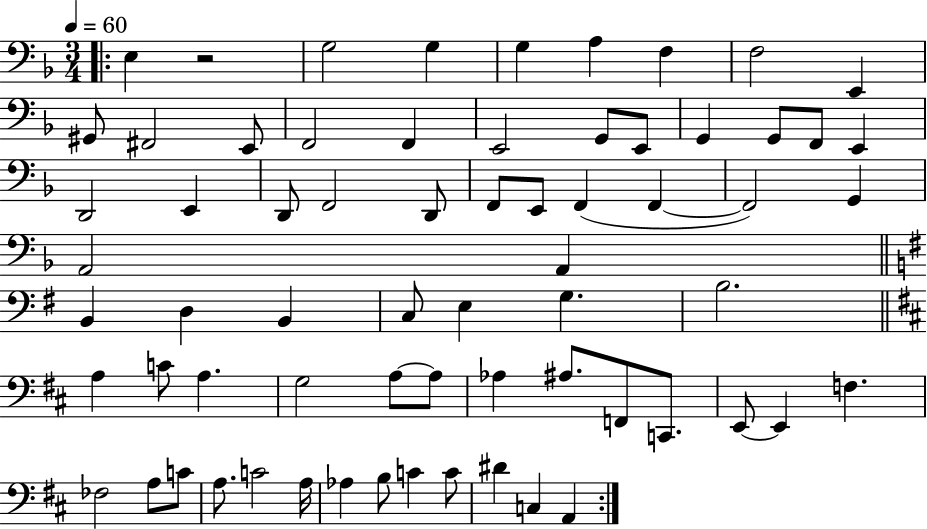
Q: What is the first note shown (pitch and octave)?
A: E3